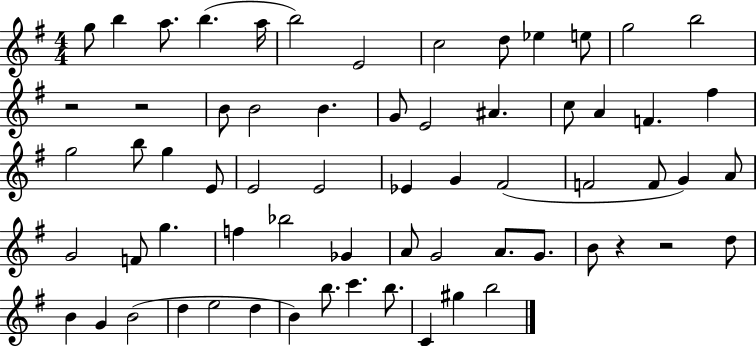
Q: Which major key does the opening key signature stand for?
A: G major